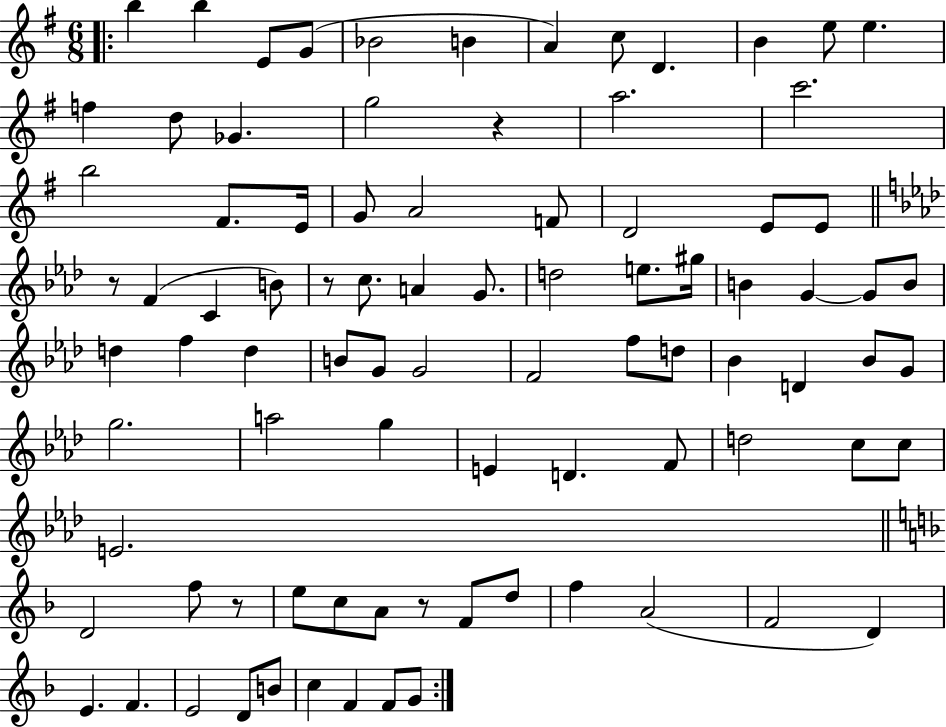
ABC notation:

X:1
T:
M:6/8
L:1/8
K:G
|: b2 b2 E (G | _B4 =B2 | A2) c D3 | B2 e e3 |
=f2 d _G3 | g4 z2 | a6 | c'6 |
b4 F3/2 E/2 | G A4 =F | D4 E E ||
K:Fm
z (F2 C2 =B) | z c3/2 =A2 G3/2 | =d4 =e3/2 ^g/2 | =B2 G2- G =B |
=d2 f2 =d2 | =B G G4 | F4 f =d | B2 =D2 B G |
g6 | =a4 g2 | =E2 =D3 F | =d4 c c |
=E6 ||
K:F
D4 f z | e c A z F d | f2 (A4 | F4 D2) |
E3 F3 | E4 D =B | c2 F2 F G :|